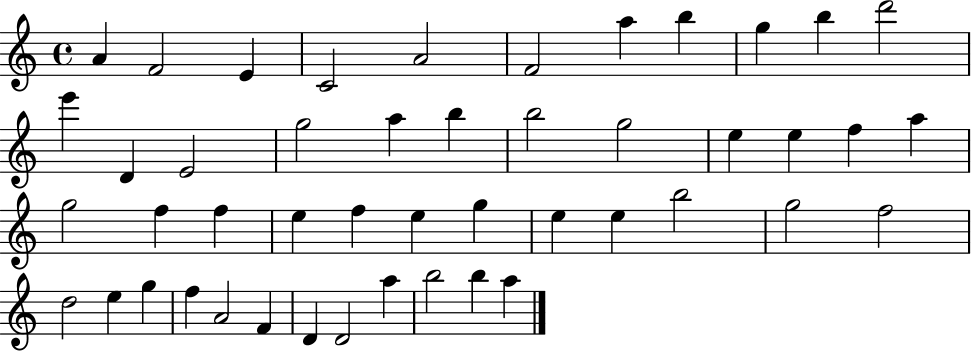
{
  \clef treble
  \time 4/4
  \defaultTimeSignature
  \key c \major
  a'4 f'2 e'4 | c'2 a'2 | f'2 a''4 b''4 | g''4 b''4 d'''2 | \break e'''4 d'4 e'2 | g''2 a''4 b''4 | b''2 g''2 | e''4 e''4 f''4 a''4 | \break g''2 f''4 f''4 | e''4 f''4 e''4 g''4 | e''4 e''4 b''2 | g''2 f''2 | \break d''2 e''4 g''4 | f''4 a'2 f'4 | d'4 d'2 a''4 | b''2 b''4 a''4 | \break \bar "|."
}